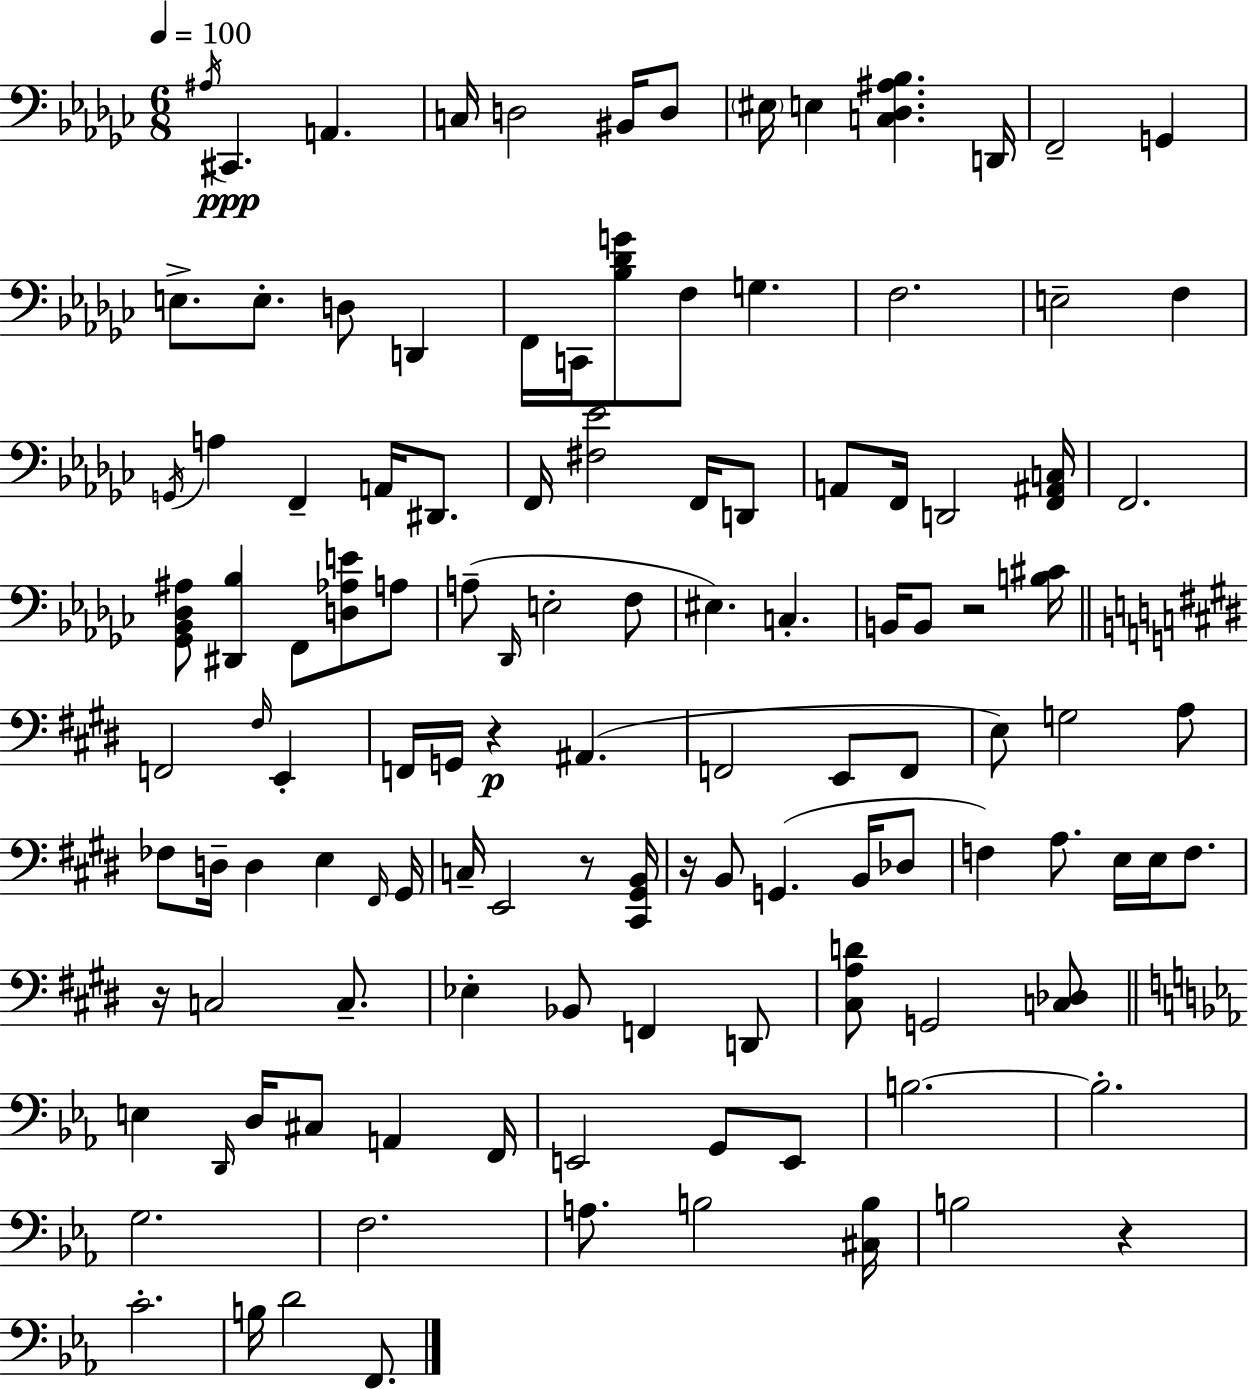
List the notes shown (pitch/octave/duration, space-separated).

{A#3/s} C#2/q. A2/q. C3/s D3/h B#2/s D3/e E#3/s E3/q [C3,Db3,A#3,Bb3]/q. D2/s F2/h G2/q E3/e. E3/e. D3/e D2/q F2/s C2/s [Bb3,Db4,G4]/e F3/e G3/q. F3/h. E3/h F3/q {G2/s} A3/q F2/q A2/s D#2/e. F2/s [F#3,Eb4]/h F2/s D2/e A2/e F2/s D2/h [F2,A#2,C3]/s F2/h. [Gb2,Bb2,Db3,A#3]/e [D#2,Bb3]/q F2/e [D3,Ab3,E4]/e A3/e A3/e {Db2/s} E3/h F3/e E#3/q. C3/q. B2/s B2/e R/h [B3,C#4]/s F2/h {F#3/s} E2/q F2/s G2/s R/q A#2/q. F2/h E2/e F2/e E3/e G3/h A3/e Fb3/e D3/s D3/q E3/q {F#2/s} G#2/s C3/s E2/h R/e [C#2,G#2,B2]/s R/s B2/e G2/q. B2/s Db3/e F3/q A3/e. E3/s E3/s F3/e. R/s C3/h C3/e. Eb3/q Bb2/e F2/q D2/e [C#3,A3,D4]/e G2/h [C3,Db3]/e E3/q {D2/s} D3/s C#3/e A2/q F2/s E2/h G2/e E2/e B3/h. B3/h. G3/h. F3/h. A3/e. B3/h [C#3,B3]/s B3/h R/q C4/h. B3/s D4/h F2/e.